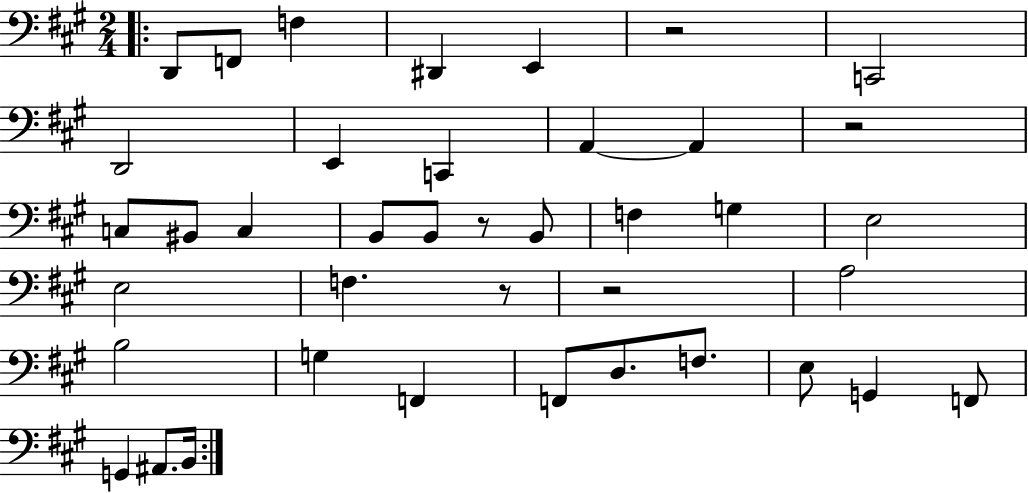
D2/e F2/e F3/q D#2/q E2/q R/h C2/h D2/h E2/q C2/q A2/q A2/q R/h C3/e B#2/e C3/q B2/e B2/e R/e B2/e F3/q G3/q E3/h E3/h F3/q. R/e R/h A3/h B3/h G3/q F2/q F2/e D3/e. F3/e. E3/e G2/q F2/e G2/q A#2/e. B2/s